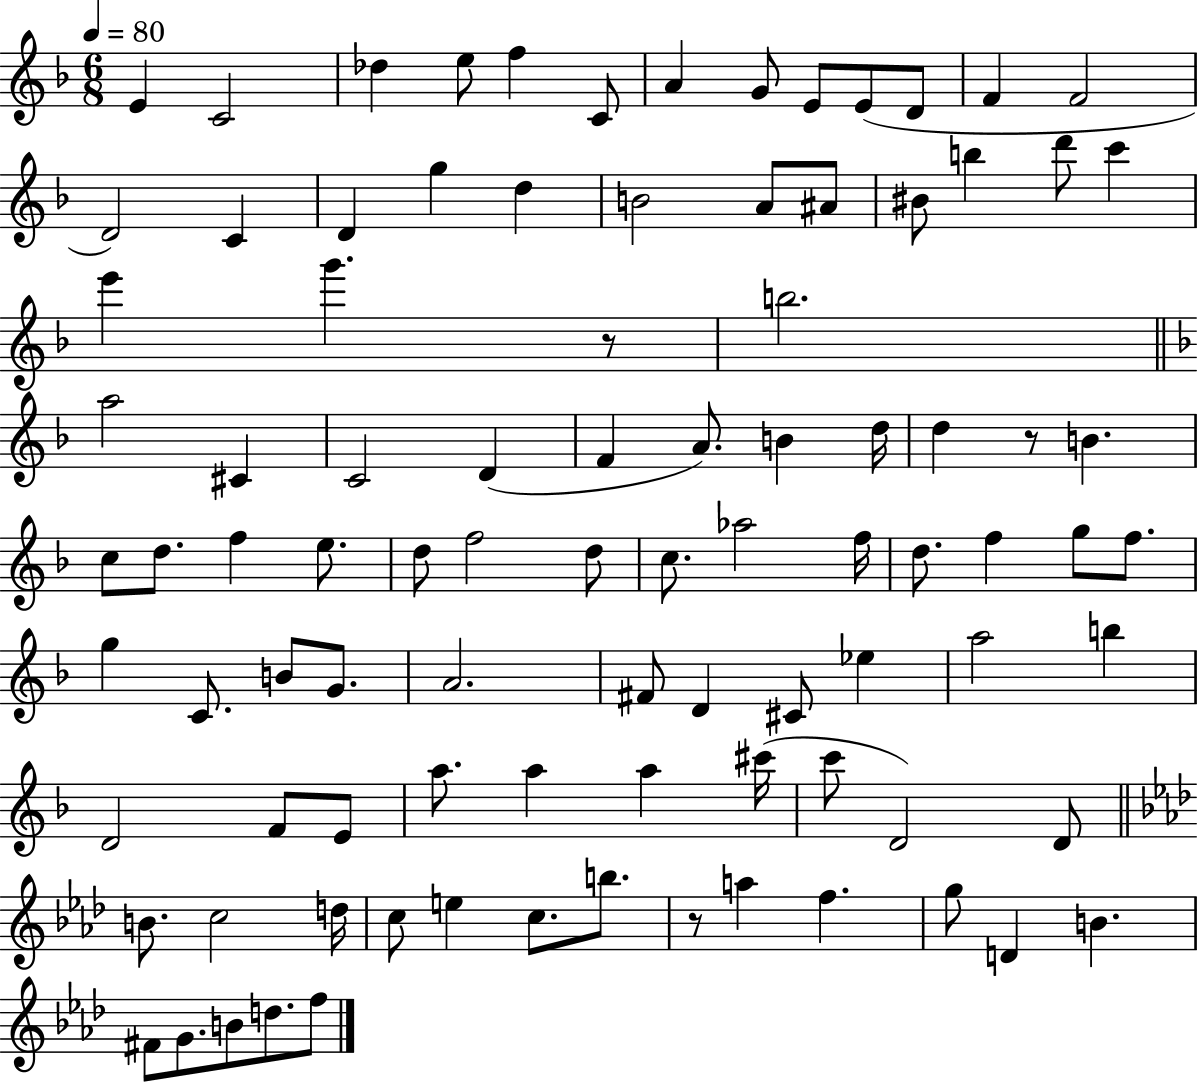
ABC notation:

X:1
T:
M:6/8
L:1/8
Q:1/4=80
K:F
E2 C4 | _d2 e f2 C | A2 G E (E D | F2 F4 |
D4) C2 | D2 g2 d2 | =B4 A ^A | ^B =b2 d' c'2 |
e'2 g'3 z | =b6 ||
K:Dm
a4 ^C2 | C4 (D2 | F2 A3/2) =B2 d/2 | d2 z =B3 |
c d3/2 f2 e3/2 | d f4 d | c3/2 _a4 f/2 | d3/2 f2 g f3/2 |
g2 C3/2 =B G3/2 | A6 | ^F D2 ^C _e2 | a4 =b2 |
D4 F E | a3/2 a2 a2 (^c'/2 | c' D4) D ||
K:Ab
=B3/2 c4 =d/2 | c =e2 c3/2 =b3/2 | z =a2 f3 | g =D2 =B3 |
^F G3/2 =B =d3/2 =f |]